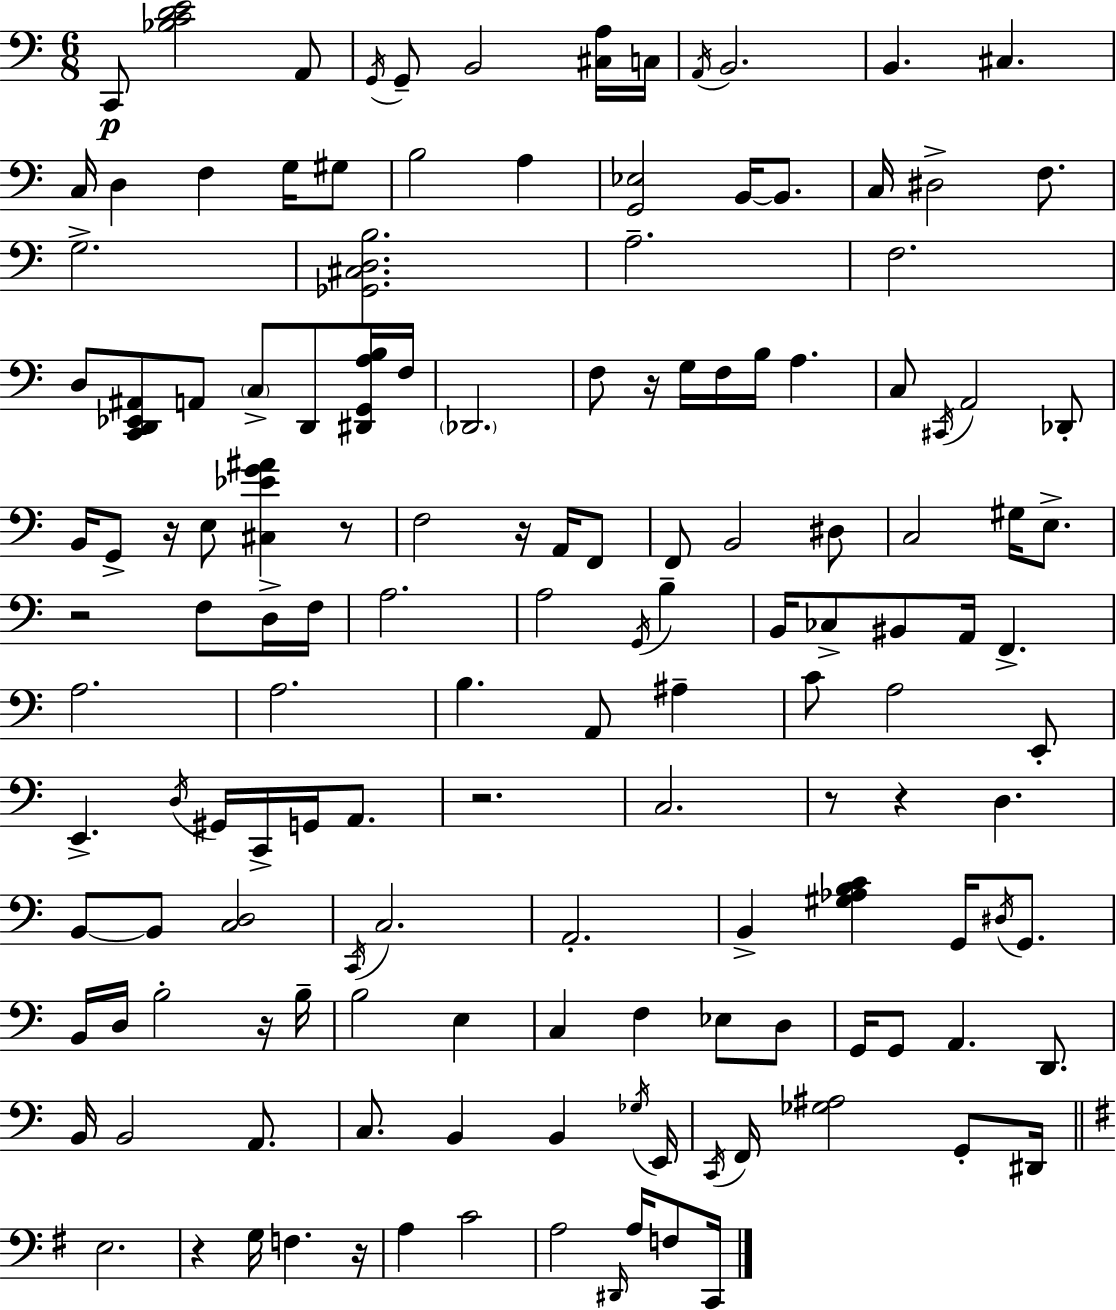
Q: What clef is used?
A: bass